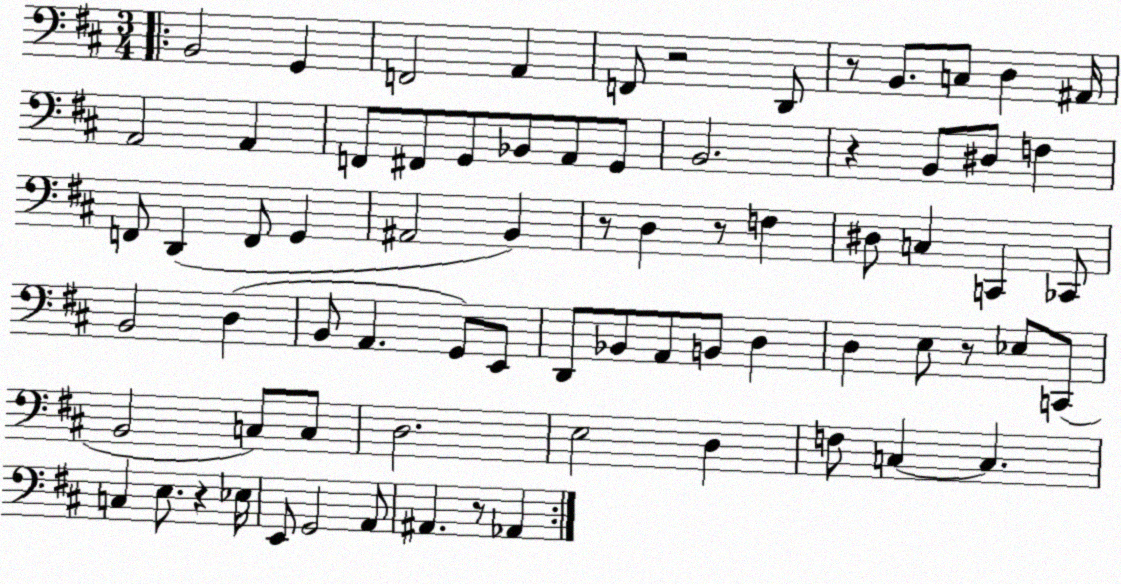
X:1
T:
M:3/4
L:1/8
K:D clef=bass
|: B,,4 G,,2 | =F,,4 A,,2 | =F,, z4 D,, | z B,,3/2 =C, D,2 ^A,,/2 |
A,,4 A,,2 | =F,, ^F,, G,, _B,, A,, G,, | B,,6 | z2 B,, ^D, =F,2 |
=F,, (D,,2 =F,, G,,2 | ^A,,4 B,,2) | z D,2 z =F,2 | ^D, =C,2 =C,,2 _C,, |
B,,4 (D,2 | B,, A,,3 G,,) E,, | D,, _B,, A,, =B,, D,2 | D,2 E, z _E, (=C,, |
B,,4 =C,) =C, | D,6 | E,4 D,2 | =F, =C,2- =C,3 |
=C,2 E,3/2 z2 _E,/2 | E,, G,,4 A,, | ^A,,3 z _A,,2 :|